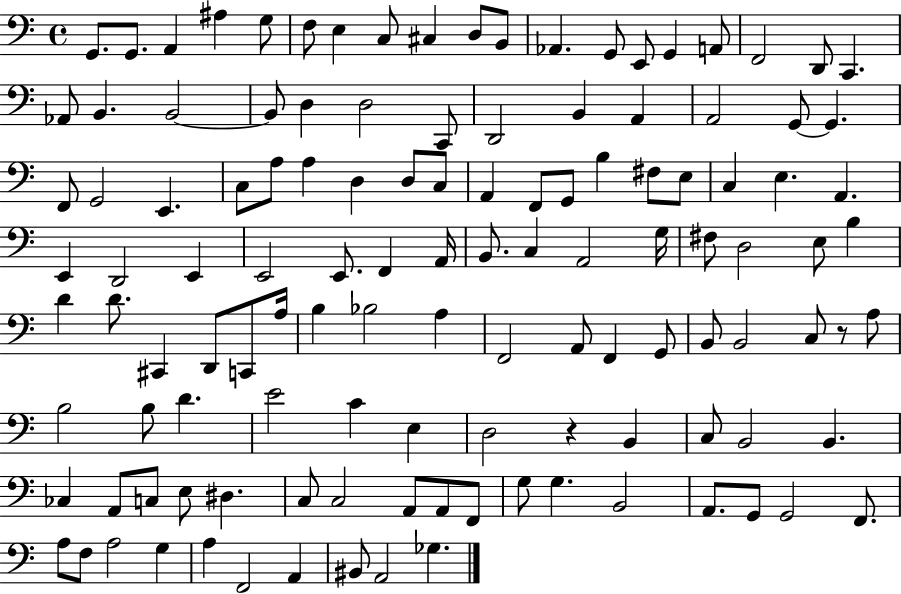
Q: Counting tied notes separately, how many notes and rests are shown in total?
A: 122